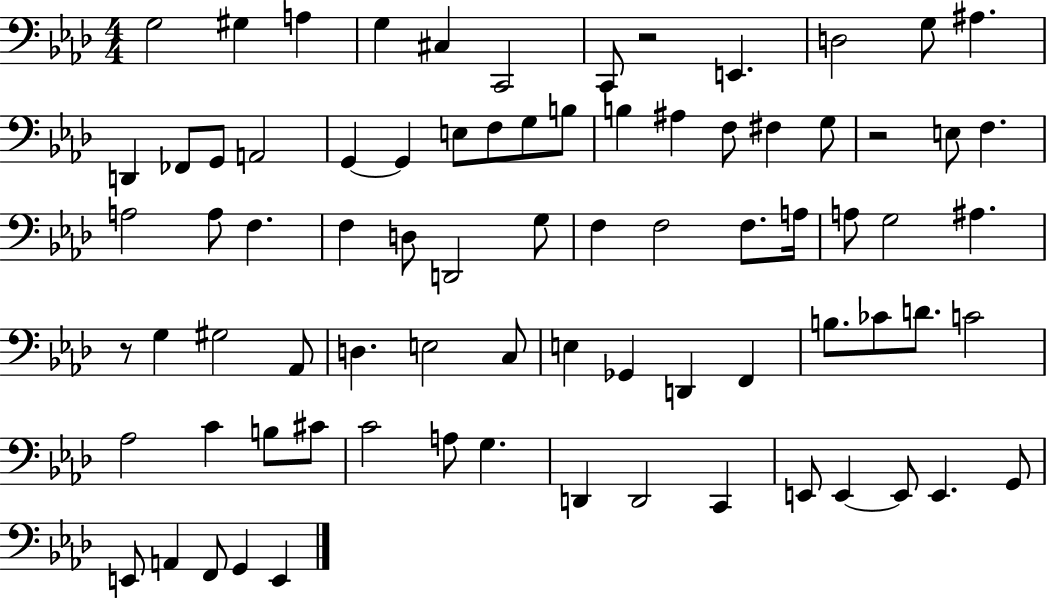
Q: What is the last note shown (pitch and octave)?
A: E2